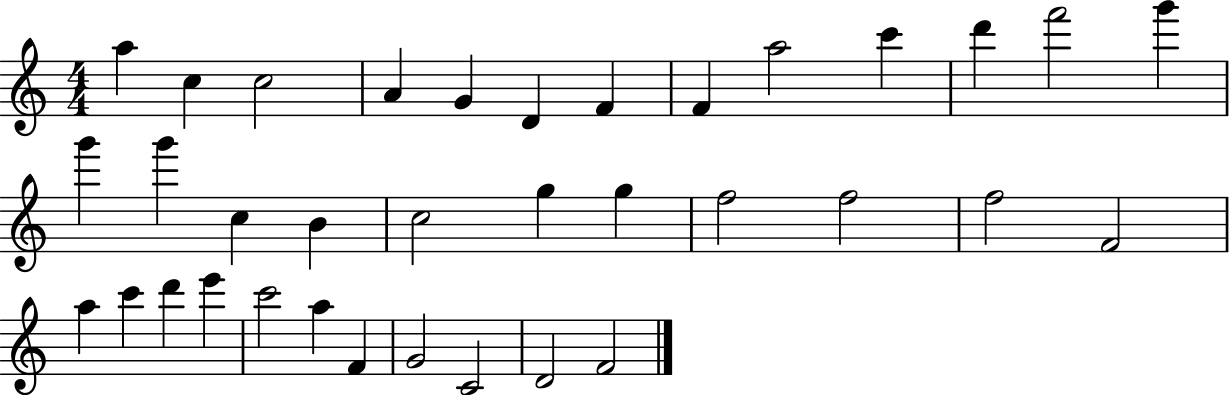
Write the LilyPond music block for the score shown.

{
  \clef treble
  \numericTimeSignature
  \time 4/4
  \key c \major
  a''4 c''4 c''2 | a'4 g'4 d'4 f'4 | f'4 a''2 c'''4 | d'''4 f'''2 g'''4 | \break g'''4 g'''4 c''4 b'4 | c''2 g''4 g''4 | f''2 f''2 | f''2 f'2 | \break a''4 c'''4 d'''4 e'''4 | c'''2 a''4 f'4 | g'2 c'2 | d'2 f'2 | \break \bar "|."
}